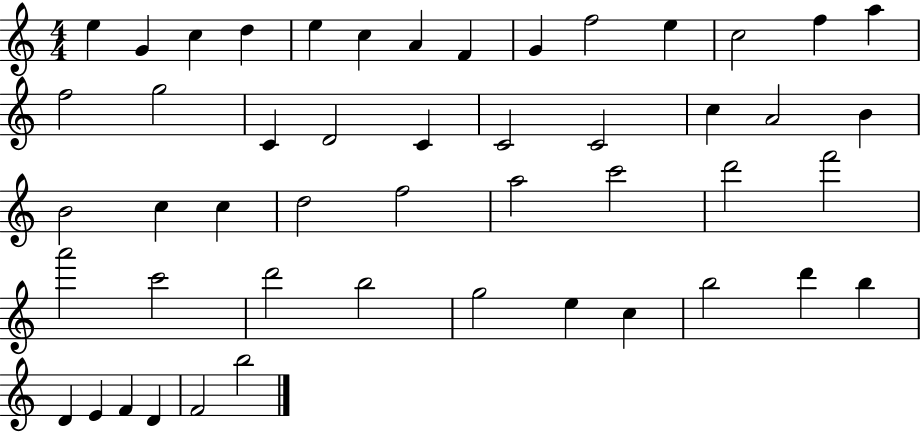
E5/q G4/q C5/q D5/q E5/q C5/q A4/q F4/q G4/q F5/h E5/q C5/h F5/q A5/q F5/h G5/h C4/q D4/h C4/q C4/h C4/h C5/q A4/h B4/q B4/h C5/q C5/q D5/h F5/h A5/h C6/h D6/h F6/h A6/h C6/h D6/h B5/h G5/h E5/q C5/q B5/h D6/q B5/q D4/q E4/q F4/q D4/q F4/h B5/h